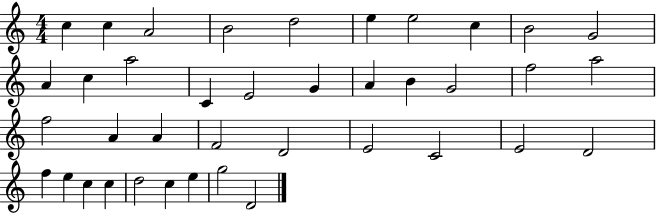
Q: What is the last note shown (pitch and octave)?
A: D4